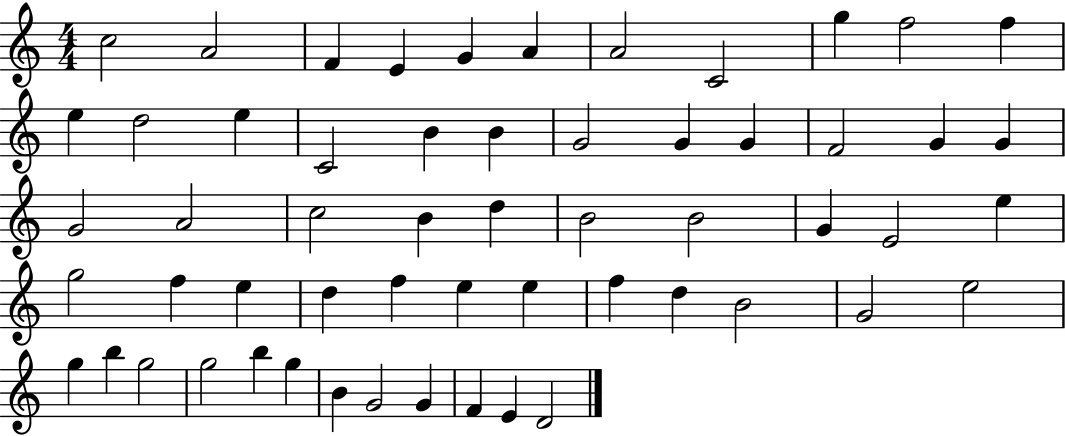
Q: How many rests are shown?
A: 0